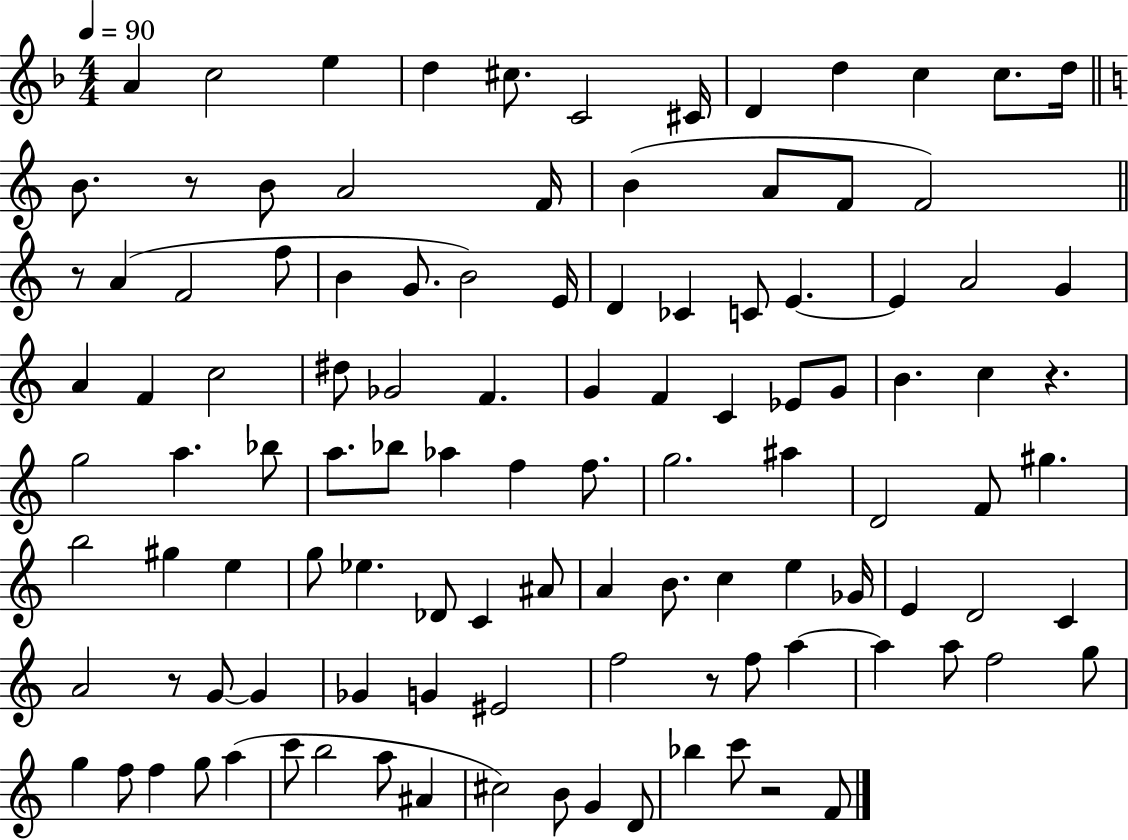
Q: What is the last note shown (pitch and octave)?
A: F4